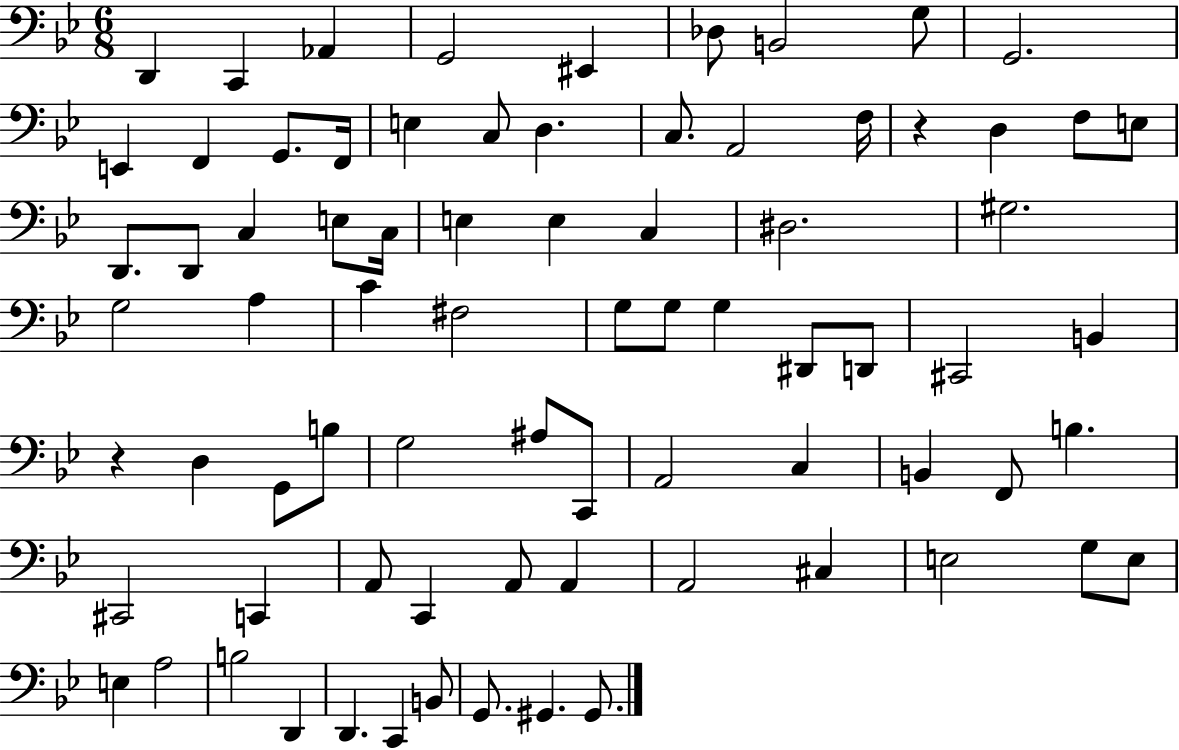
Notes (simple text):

D2/q C2/q Ab2/q G2/h E#2/q Db3/e B2/h G3/e G2/h. E2/q F2/q G2/e. F2/s E3/q C3/e D3/q. C3/e. A2/h F3/s R/q D3/q F3/e E3/e D2/e. D2/e C3/q E3/e C3/s E3/q E3/q C3/q D#3/h. G#3/h. G3/h A3/q C4/q F#3/h G3/e G3/e G3/q D#2/e D2/e C#2/h B2/q R/q D3/q G2/e B3/e G3/h A#3/e C2/e A2/h C3/q B2/q F2/e B3/q. C#2/h C2/q A2/e C2/q A2/e A2/q A2/h C#3/q E3/h G3/e E3/e E3/q A3/h B3/h D2/q D2/q. C2/q B2/e G2/e. G#2/q. G#2/e.